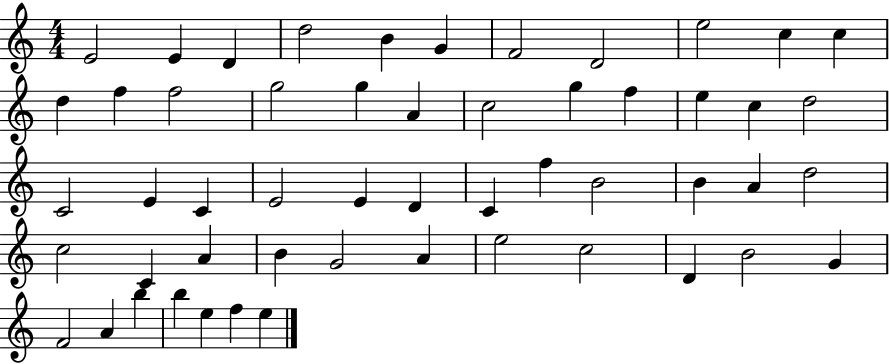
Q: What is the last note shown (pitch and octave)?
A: E5